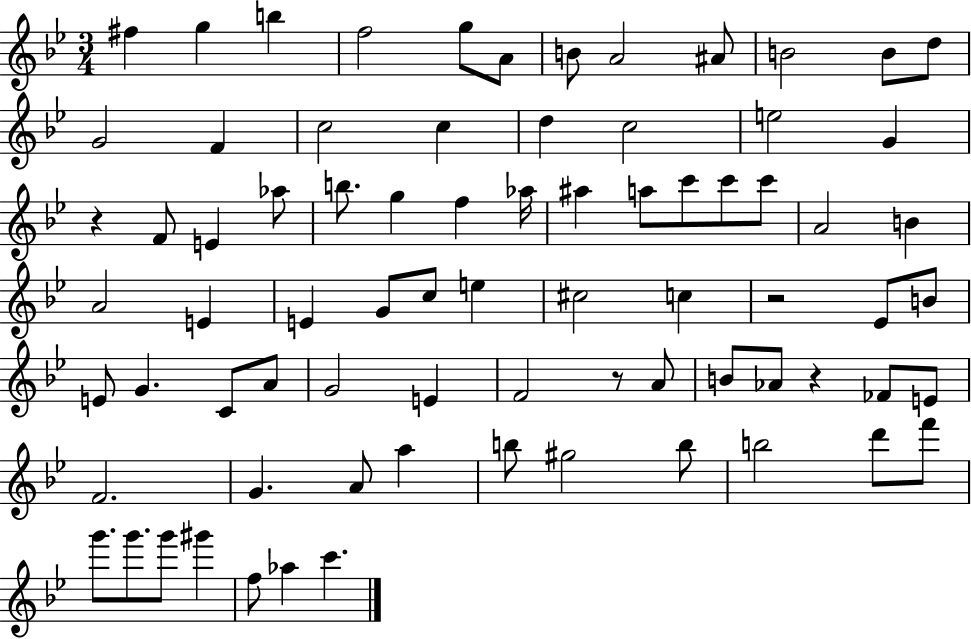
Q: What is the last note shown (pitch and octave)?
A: C6